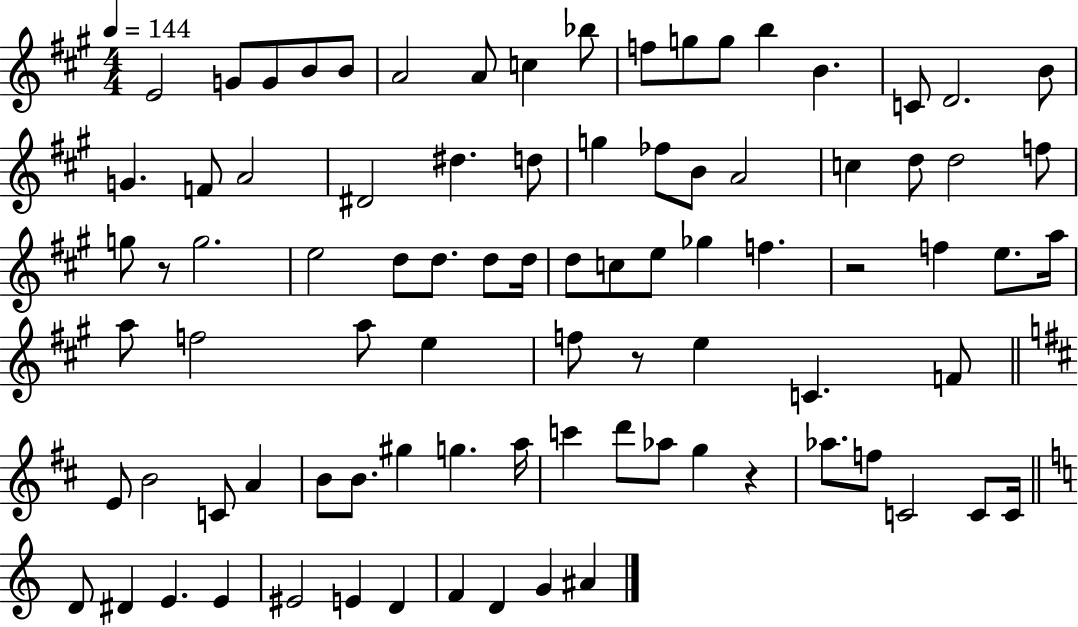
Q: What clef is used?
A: treble